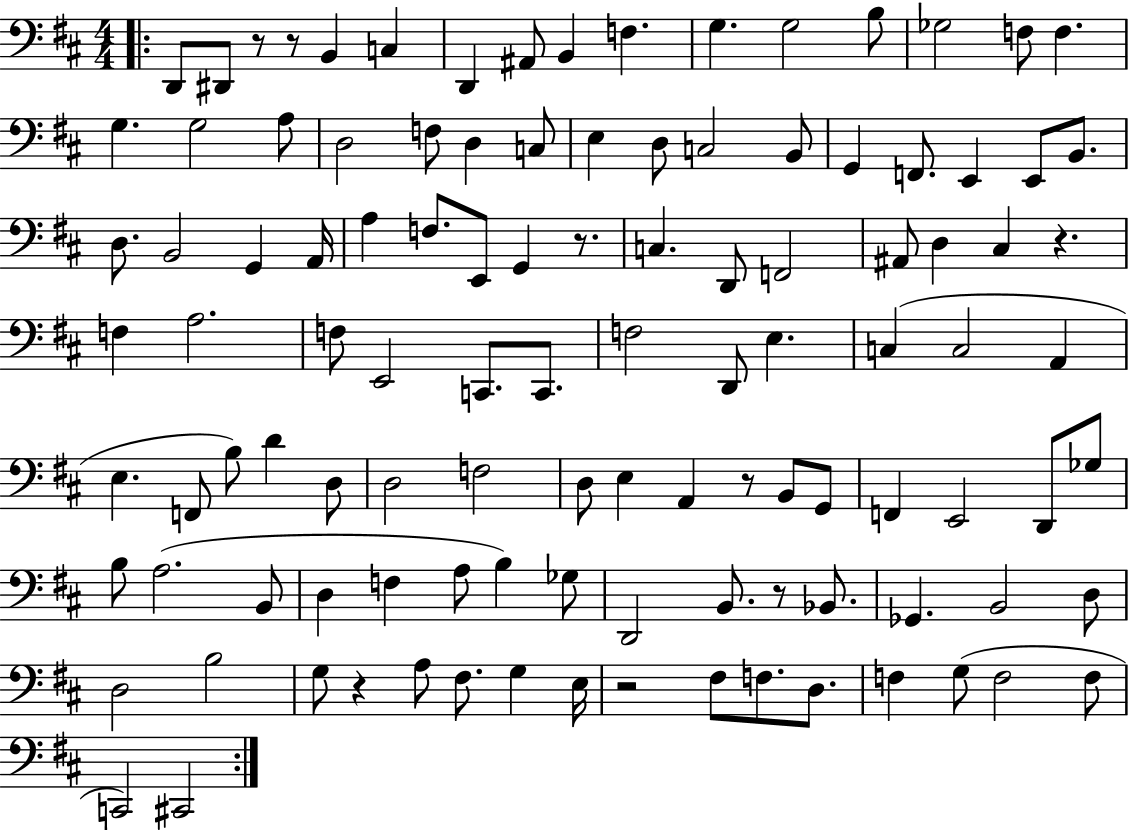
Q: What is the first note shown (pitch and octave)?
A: D2